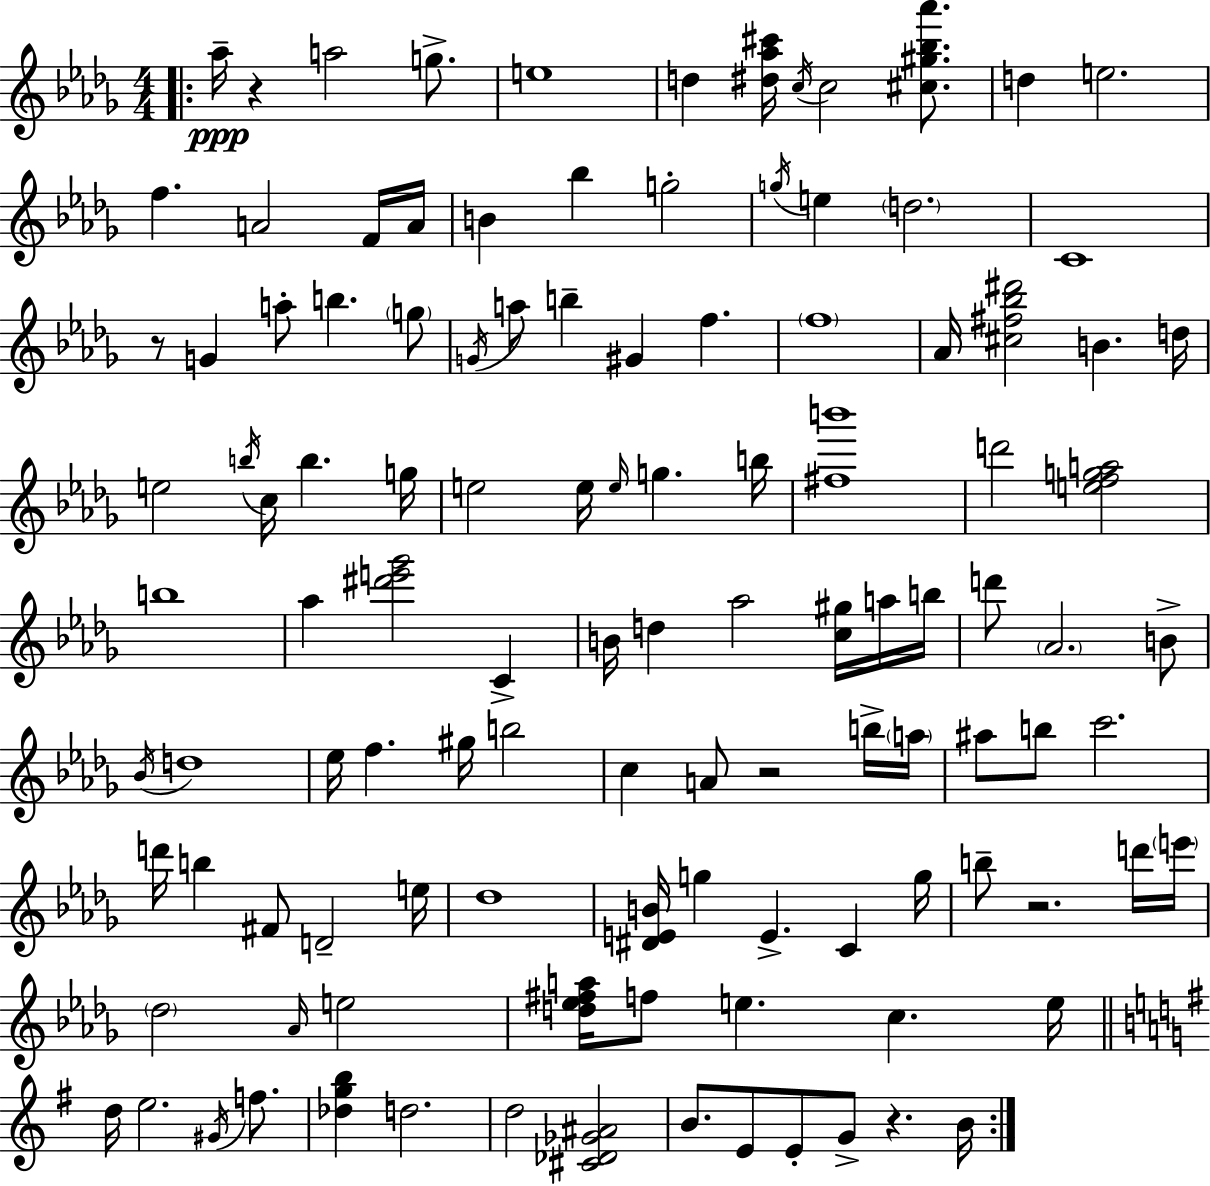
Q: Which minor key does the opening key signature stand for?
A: Bb minor